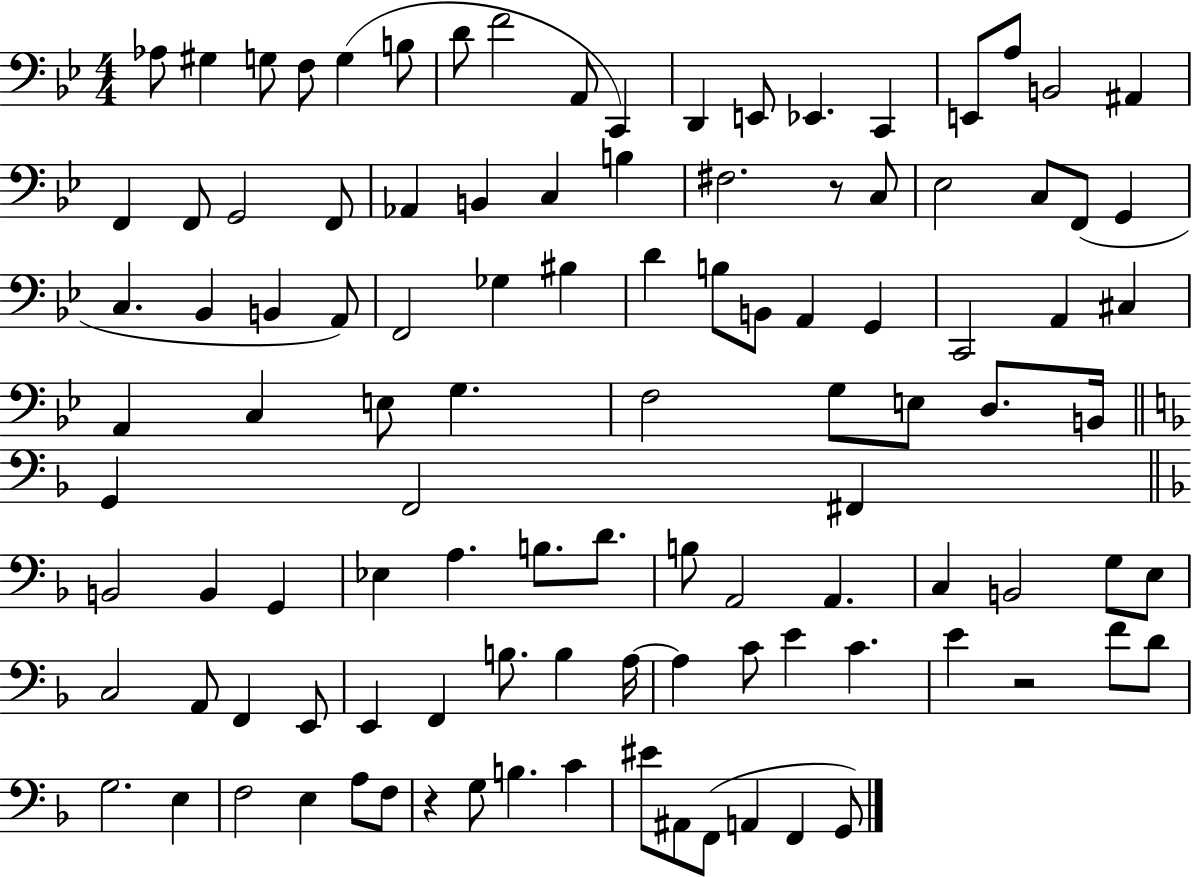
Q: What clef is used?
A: bass